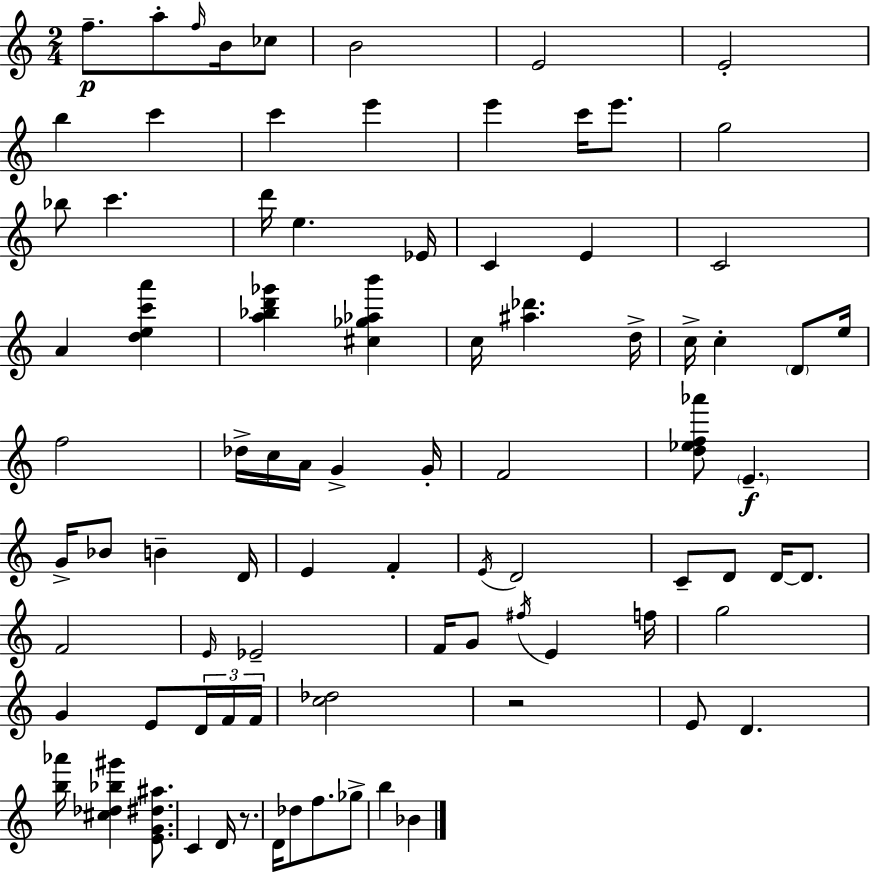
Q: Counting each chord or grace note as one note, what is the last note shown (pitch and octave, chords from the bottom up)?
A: Bb4